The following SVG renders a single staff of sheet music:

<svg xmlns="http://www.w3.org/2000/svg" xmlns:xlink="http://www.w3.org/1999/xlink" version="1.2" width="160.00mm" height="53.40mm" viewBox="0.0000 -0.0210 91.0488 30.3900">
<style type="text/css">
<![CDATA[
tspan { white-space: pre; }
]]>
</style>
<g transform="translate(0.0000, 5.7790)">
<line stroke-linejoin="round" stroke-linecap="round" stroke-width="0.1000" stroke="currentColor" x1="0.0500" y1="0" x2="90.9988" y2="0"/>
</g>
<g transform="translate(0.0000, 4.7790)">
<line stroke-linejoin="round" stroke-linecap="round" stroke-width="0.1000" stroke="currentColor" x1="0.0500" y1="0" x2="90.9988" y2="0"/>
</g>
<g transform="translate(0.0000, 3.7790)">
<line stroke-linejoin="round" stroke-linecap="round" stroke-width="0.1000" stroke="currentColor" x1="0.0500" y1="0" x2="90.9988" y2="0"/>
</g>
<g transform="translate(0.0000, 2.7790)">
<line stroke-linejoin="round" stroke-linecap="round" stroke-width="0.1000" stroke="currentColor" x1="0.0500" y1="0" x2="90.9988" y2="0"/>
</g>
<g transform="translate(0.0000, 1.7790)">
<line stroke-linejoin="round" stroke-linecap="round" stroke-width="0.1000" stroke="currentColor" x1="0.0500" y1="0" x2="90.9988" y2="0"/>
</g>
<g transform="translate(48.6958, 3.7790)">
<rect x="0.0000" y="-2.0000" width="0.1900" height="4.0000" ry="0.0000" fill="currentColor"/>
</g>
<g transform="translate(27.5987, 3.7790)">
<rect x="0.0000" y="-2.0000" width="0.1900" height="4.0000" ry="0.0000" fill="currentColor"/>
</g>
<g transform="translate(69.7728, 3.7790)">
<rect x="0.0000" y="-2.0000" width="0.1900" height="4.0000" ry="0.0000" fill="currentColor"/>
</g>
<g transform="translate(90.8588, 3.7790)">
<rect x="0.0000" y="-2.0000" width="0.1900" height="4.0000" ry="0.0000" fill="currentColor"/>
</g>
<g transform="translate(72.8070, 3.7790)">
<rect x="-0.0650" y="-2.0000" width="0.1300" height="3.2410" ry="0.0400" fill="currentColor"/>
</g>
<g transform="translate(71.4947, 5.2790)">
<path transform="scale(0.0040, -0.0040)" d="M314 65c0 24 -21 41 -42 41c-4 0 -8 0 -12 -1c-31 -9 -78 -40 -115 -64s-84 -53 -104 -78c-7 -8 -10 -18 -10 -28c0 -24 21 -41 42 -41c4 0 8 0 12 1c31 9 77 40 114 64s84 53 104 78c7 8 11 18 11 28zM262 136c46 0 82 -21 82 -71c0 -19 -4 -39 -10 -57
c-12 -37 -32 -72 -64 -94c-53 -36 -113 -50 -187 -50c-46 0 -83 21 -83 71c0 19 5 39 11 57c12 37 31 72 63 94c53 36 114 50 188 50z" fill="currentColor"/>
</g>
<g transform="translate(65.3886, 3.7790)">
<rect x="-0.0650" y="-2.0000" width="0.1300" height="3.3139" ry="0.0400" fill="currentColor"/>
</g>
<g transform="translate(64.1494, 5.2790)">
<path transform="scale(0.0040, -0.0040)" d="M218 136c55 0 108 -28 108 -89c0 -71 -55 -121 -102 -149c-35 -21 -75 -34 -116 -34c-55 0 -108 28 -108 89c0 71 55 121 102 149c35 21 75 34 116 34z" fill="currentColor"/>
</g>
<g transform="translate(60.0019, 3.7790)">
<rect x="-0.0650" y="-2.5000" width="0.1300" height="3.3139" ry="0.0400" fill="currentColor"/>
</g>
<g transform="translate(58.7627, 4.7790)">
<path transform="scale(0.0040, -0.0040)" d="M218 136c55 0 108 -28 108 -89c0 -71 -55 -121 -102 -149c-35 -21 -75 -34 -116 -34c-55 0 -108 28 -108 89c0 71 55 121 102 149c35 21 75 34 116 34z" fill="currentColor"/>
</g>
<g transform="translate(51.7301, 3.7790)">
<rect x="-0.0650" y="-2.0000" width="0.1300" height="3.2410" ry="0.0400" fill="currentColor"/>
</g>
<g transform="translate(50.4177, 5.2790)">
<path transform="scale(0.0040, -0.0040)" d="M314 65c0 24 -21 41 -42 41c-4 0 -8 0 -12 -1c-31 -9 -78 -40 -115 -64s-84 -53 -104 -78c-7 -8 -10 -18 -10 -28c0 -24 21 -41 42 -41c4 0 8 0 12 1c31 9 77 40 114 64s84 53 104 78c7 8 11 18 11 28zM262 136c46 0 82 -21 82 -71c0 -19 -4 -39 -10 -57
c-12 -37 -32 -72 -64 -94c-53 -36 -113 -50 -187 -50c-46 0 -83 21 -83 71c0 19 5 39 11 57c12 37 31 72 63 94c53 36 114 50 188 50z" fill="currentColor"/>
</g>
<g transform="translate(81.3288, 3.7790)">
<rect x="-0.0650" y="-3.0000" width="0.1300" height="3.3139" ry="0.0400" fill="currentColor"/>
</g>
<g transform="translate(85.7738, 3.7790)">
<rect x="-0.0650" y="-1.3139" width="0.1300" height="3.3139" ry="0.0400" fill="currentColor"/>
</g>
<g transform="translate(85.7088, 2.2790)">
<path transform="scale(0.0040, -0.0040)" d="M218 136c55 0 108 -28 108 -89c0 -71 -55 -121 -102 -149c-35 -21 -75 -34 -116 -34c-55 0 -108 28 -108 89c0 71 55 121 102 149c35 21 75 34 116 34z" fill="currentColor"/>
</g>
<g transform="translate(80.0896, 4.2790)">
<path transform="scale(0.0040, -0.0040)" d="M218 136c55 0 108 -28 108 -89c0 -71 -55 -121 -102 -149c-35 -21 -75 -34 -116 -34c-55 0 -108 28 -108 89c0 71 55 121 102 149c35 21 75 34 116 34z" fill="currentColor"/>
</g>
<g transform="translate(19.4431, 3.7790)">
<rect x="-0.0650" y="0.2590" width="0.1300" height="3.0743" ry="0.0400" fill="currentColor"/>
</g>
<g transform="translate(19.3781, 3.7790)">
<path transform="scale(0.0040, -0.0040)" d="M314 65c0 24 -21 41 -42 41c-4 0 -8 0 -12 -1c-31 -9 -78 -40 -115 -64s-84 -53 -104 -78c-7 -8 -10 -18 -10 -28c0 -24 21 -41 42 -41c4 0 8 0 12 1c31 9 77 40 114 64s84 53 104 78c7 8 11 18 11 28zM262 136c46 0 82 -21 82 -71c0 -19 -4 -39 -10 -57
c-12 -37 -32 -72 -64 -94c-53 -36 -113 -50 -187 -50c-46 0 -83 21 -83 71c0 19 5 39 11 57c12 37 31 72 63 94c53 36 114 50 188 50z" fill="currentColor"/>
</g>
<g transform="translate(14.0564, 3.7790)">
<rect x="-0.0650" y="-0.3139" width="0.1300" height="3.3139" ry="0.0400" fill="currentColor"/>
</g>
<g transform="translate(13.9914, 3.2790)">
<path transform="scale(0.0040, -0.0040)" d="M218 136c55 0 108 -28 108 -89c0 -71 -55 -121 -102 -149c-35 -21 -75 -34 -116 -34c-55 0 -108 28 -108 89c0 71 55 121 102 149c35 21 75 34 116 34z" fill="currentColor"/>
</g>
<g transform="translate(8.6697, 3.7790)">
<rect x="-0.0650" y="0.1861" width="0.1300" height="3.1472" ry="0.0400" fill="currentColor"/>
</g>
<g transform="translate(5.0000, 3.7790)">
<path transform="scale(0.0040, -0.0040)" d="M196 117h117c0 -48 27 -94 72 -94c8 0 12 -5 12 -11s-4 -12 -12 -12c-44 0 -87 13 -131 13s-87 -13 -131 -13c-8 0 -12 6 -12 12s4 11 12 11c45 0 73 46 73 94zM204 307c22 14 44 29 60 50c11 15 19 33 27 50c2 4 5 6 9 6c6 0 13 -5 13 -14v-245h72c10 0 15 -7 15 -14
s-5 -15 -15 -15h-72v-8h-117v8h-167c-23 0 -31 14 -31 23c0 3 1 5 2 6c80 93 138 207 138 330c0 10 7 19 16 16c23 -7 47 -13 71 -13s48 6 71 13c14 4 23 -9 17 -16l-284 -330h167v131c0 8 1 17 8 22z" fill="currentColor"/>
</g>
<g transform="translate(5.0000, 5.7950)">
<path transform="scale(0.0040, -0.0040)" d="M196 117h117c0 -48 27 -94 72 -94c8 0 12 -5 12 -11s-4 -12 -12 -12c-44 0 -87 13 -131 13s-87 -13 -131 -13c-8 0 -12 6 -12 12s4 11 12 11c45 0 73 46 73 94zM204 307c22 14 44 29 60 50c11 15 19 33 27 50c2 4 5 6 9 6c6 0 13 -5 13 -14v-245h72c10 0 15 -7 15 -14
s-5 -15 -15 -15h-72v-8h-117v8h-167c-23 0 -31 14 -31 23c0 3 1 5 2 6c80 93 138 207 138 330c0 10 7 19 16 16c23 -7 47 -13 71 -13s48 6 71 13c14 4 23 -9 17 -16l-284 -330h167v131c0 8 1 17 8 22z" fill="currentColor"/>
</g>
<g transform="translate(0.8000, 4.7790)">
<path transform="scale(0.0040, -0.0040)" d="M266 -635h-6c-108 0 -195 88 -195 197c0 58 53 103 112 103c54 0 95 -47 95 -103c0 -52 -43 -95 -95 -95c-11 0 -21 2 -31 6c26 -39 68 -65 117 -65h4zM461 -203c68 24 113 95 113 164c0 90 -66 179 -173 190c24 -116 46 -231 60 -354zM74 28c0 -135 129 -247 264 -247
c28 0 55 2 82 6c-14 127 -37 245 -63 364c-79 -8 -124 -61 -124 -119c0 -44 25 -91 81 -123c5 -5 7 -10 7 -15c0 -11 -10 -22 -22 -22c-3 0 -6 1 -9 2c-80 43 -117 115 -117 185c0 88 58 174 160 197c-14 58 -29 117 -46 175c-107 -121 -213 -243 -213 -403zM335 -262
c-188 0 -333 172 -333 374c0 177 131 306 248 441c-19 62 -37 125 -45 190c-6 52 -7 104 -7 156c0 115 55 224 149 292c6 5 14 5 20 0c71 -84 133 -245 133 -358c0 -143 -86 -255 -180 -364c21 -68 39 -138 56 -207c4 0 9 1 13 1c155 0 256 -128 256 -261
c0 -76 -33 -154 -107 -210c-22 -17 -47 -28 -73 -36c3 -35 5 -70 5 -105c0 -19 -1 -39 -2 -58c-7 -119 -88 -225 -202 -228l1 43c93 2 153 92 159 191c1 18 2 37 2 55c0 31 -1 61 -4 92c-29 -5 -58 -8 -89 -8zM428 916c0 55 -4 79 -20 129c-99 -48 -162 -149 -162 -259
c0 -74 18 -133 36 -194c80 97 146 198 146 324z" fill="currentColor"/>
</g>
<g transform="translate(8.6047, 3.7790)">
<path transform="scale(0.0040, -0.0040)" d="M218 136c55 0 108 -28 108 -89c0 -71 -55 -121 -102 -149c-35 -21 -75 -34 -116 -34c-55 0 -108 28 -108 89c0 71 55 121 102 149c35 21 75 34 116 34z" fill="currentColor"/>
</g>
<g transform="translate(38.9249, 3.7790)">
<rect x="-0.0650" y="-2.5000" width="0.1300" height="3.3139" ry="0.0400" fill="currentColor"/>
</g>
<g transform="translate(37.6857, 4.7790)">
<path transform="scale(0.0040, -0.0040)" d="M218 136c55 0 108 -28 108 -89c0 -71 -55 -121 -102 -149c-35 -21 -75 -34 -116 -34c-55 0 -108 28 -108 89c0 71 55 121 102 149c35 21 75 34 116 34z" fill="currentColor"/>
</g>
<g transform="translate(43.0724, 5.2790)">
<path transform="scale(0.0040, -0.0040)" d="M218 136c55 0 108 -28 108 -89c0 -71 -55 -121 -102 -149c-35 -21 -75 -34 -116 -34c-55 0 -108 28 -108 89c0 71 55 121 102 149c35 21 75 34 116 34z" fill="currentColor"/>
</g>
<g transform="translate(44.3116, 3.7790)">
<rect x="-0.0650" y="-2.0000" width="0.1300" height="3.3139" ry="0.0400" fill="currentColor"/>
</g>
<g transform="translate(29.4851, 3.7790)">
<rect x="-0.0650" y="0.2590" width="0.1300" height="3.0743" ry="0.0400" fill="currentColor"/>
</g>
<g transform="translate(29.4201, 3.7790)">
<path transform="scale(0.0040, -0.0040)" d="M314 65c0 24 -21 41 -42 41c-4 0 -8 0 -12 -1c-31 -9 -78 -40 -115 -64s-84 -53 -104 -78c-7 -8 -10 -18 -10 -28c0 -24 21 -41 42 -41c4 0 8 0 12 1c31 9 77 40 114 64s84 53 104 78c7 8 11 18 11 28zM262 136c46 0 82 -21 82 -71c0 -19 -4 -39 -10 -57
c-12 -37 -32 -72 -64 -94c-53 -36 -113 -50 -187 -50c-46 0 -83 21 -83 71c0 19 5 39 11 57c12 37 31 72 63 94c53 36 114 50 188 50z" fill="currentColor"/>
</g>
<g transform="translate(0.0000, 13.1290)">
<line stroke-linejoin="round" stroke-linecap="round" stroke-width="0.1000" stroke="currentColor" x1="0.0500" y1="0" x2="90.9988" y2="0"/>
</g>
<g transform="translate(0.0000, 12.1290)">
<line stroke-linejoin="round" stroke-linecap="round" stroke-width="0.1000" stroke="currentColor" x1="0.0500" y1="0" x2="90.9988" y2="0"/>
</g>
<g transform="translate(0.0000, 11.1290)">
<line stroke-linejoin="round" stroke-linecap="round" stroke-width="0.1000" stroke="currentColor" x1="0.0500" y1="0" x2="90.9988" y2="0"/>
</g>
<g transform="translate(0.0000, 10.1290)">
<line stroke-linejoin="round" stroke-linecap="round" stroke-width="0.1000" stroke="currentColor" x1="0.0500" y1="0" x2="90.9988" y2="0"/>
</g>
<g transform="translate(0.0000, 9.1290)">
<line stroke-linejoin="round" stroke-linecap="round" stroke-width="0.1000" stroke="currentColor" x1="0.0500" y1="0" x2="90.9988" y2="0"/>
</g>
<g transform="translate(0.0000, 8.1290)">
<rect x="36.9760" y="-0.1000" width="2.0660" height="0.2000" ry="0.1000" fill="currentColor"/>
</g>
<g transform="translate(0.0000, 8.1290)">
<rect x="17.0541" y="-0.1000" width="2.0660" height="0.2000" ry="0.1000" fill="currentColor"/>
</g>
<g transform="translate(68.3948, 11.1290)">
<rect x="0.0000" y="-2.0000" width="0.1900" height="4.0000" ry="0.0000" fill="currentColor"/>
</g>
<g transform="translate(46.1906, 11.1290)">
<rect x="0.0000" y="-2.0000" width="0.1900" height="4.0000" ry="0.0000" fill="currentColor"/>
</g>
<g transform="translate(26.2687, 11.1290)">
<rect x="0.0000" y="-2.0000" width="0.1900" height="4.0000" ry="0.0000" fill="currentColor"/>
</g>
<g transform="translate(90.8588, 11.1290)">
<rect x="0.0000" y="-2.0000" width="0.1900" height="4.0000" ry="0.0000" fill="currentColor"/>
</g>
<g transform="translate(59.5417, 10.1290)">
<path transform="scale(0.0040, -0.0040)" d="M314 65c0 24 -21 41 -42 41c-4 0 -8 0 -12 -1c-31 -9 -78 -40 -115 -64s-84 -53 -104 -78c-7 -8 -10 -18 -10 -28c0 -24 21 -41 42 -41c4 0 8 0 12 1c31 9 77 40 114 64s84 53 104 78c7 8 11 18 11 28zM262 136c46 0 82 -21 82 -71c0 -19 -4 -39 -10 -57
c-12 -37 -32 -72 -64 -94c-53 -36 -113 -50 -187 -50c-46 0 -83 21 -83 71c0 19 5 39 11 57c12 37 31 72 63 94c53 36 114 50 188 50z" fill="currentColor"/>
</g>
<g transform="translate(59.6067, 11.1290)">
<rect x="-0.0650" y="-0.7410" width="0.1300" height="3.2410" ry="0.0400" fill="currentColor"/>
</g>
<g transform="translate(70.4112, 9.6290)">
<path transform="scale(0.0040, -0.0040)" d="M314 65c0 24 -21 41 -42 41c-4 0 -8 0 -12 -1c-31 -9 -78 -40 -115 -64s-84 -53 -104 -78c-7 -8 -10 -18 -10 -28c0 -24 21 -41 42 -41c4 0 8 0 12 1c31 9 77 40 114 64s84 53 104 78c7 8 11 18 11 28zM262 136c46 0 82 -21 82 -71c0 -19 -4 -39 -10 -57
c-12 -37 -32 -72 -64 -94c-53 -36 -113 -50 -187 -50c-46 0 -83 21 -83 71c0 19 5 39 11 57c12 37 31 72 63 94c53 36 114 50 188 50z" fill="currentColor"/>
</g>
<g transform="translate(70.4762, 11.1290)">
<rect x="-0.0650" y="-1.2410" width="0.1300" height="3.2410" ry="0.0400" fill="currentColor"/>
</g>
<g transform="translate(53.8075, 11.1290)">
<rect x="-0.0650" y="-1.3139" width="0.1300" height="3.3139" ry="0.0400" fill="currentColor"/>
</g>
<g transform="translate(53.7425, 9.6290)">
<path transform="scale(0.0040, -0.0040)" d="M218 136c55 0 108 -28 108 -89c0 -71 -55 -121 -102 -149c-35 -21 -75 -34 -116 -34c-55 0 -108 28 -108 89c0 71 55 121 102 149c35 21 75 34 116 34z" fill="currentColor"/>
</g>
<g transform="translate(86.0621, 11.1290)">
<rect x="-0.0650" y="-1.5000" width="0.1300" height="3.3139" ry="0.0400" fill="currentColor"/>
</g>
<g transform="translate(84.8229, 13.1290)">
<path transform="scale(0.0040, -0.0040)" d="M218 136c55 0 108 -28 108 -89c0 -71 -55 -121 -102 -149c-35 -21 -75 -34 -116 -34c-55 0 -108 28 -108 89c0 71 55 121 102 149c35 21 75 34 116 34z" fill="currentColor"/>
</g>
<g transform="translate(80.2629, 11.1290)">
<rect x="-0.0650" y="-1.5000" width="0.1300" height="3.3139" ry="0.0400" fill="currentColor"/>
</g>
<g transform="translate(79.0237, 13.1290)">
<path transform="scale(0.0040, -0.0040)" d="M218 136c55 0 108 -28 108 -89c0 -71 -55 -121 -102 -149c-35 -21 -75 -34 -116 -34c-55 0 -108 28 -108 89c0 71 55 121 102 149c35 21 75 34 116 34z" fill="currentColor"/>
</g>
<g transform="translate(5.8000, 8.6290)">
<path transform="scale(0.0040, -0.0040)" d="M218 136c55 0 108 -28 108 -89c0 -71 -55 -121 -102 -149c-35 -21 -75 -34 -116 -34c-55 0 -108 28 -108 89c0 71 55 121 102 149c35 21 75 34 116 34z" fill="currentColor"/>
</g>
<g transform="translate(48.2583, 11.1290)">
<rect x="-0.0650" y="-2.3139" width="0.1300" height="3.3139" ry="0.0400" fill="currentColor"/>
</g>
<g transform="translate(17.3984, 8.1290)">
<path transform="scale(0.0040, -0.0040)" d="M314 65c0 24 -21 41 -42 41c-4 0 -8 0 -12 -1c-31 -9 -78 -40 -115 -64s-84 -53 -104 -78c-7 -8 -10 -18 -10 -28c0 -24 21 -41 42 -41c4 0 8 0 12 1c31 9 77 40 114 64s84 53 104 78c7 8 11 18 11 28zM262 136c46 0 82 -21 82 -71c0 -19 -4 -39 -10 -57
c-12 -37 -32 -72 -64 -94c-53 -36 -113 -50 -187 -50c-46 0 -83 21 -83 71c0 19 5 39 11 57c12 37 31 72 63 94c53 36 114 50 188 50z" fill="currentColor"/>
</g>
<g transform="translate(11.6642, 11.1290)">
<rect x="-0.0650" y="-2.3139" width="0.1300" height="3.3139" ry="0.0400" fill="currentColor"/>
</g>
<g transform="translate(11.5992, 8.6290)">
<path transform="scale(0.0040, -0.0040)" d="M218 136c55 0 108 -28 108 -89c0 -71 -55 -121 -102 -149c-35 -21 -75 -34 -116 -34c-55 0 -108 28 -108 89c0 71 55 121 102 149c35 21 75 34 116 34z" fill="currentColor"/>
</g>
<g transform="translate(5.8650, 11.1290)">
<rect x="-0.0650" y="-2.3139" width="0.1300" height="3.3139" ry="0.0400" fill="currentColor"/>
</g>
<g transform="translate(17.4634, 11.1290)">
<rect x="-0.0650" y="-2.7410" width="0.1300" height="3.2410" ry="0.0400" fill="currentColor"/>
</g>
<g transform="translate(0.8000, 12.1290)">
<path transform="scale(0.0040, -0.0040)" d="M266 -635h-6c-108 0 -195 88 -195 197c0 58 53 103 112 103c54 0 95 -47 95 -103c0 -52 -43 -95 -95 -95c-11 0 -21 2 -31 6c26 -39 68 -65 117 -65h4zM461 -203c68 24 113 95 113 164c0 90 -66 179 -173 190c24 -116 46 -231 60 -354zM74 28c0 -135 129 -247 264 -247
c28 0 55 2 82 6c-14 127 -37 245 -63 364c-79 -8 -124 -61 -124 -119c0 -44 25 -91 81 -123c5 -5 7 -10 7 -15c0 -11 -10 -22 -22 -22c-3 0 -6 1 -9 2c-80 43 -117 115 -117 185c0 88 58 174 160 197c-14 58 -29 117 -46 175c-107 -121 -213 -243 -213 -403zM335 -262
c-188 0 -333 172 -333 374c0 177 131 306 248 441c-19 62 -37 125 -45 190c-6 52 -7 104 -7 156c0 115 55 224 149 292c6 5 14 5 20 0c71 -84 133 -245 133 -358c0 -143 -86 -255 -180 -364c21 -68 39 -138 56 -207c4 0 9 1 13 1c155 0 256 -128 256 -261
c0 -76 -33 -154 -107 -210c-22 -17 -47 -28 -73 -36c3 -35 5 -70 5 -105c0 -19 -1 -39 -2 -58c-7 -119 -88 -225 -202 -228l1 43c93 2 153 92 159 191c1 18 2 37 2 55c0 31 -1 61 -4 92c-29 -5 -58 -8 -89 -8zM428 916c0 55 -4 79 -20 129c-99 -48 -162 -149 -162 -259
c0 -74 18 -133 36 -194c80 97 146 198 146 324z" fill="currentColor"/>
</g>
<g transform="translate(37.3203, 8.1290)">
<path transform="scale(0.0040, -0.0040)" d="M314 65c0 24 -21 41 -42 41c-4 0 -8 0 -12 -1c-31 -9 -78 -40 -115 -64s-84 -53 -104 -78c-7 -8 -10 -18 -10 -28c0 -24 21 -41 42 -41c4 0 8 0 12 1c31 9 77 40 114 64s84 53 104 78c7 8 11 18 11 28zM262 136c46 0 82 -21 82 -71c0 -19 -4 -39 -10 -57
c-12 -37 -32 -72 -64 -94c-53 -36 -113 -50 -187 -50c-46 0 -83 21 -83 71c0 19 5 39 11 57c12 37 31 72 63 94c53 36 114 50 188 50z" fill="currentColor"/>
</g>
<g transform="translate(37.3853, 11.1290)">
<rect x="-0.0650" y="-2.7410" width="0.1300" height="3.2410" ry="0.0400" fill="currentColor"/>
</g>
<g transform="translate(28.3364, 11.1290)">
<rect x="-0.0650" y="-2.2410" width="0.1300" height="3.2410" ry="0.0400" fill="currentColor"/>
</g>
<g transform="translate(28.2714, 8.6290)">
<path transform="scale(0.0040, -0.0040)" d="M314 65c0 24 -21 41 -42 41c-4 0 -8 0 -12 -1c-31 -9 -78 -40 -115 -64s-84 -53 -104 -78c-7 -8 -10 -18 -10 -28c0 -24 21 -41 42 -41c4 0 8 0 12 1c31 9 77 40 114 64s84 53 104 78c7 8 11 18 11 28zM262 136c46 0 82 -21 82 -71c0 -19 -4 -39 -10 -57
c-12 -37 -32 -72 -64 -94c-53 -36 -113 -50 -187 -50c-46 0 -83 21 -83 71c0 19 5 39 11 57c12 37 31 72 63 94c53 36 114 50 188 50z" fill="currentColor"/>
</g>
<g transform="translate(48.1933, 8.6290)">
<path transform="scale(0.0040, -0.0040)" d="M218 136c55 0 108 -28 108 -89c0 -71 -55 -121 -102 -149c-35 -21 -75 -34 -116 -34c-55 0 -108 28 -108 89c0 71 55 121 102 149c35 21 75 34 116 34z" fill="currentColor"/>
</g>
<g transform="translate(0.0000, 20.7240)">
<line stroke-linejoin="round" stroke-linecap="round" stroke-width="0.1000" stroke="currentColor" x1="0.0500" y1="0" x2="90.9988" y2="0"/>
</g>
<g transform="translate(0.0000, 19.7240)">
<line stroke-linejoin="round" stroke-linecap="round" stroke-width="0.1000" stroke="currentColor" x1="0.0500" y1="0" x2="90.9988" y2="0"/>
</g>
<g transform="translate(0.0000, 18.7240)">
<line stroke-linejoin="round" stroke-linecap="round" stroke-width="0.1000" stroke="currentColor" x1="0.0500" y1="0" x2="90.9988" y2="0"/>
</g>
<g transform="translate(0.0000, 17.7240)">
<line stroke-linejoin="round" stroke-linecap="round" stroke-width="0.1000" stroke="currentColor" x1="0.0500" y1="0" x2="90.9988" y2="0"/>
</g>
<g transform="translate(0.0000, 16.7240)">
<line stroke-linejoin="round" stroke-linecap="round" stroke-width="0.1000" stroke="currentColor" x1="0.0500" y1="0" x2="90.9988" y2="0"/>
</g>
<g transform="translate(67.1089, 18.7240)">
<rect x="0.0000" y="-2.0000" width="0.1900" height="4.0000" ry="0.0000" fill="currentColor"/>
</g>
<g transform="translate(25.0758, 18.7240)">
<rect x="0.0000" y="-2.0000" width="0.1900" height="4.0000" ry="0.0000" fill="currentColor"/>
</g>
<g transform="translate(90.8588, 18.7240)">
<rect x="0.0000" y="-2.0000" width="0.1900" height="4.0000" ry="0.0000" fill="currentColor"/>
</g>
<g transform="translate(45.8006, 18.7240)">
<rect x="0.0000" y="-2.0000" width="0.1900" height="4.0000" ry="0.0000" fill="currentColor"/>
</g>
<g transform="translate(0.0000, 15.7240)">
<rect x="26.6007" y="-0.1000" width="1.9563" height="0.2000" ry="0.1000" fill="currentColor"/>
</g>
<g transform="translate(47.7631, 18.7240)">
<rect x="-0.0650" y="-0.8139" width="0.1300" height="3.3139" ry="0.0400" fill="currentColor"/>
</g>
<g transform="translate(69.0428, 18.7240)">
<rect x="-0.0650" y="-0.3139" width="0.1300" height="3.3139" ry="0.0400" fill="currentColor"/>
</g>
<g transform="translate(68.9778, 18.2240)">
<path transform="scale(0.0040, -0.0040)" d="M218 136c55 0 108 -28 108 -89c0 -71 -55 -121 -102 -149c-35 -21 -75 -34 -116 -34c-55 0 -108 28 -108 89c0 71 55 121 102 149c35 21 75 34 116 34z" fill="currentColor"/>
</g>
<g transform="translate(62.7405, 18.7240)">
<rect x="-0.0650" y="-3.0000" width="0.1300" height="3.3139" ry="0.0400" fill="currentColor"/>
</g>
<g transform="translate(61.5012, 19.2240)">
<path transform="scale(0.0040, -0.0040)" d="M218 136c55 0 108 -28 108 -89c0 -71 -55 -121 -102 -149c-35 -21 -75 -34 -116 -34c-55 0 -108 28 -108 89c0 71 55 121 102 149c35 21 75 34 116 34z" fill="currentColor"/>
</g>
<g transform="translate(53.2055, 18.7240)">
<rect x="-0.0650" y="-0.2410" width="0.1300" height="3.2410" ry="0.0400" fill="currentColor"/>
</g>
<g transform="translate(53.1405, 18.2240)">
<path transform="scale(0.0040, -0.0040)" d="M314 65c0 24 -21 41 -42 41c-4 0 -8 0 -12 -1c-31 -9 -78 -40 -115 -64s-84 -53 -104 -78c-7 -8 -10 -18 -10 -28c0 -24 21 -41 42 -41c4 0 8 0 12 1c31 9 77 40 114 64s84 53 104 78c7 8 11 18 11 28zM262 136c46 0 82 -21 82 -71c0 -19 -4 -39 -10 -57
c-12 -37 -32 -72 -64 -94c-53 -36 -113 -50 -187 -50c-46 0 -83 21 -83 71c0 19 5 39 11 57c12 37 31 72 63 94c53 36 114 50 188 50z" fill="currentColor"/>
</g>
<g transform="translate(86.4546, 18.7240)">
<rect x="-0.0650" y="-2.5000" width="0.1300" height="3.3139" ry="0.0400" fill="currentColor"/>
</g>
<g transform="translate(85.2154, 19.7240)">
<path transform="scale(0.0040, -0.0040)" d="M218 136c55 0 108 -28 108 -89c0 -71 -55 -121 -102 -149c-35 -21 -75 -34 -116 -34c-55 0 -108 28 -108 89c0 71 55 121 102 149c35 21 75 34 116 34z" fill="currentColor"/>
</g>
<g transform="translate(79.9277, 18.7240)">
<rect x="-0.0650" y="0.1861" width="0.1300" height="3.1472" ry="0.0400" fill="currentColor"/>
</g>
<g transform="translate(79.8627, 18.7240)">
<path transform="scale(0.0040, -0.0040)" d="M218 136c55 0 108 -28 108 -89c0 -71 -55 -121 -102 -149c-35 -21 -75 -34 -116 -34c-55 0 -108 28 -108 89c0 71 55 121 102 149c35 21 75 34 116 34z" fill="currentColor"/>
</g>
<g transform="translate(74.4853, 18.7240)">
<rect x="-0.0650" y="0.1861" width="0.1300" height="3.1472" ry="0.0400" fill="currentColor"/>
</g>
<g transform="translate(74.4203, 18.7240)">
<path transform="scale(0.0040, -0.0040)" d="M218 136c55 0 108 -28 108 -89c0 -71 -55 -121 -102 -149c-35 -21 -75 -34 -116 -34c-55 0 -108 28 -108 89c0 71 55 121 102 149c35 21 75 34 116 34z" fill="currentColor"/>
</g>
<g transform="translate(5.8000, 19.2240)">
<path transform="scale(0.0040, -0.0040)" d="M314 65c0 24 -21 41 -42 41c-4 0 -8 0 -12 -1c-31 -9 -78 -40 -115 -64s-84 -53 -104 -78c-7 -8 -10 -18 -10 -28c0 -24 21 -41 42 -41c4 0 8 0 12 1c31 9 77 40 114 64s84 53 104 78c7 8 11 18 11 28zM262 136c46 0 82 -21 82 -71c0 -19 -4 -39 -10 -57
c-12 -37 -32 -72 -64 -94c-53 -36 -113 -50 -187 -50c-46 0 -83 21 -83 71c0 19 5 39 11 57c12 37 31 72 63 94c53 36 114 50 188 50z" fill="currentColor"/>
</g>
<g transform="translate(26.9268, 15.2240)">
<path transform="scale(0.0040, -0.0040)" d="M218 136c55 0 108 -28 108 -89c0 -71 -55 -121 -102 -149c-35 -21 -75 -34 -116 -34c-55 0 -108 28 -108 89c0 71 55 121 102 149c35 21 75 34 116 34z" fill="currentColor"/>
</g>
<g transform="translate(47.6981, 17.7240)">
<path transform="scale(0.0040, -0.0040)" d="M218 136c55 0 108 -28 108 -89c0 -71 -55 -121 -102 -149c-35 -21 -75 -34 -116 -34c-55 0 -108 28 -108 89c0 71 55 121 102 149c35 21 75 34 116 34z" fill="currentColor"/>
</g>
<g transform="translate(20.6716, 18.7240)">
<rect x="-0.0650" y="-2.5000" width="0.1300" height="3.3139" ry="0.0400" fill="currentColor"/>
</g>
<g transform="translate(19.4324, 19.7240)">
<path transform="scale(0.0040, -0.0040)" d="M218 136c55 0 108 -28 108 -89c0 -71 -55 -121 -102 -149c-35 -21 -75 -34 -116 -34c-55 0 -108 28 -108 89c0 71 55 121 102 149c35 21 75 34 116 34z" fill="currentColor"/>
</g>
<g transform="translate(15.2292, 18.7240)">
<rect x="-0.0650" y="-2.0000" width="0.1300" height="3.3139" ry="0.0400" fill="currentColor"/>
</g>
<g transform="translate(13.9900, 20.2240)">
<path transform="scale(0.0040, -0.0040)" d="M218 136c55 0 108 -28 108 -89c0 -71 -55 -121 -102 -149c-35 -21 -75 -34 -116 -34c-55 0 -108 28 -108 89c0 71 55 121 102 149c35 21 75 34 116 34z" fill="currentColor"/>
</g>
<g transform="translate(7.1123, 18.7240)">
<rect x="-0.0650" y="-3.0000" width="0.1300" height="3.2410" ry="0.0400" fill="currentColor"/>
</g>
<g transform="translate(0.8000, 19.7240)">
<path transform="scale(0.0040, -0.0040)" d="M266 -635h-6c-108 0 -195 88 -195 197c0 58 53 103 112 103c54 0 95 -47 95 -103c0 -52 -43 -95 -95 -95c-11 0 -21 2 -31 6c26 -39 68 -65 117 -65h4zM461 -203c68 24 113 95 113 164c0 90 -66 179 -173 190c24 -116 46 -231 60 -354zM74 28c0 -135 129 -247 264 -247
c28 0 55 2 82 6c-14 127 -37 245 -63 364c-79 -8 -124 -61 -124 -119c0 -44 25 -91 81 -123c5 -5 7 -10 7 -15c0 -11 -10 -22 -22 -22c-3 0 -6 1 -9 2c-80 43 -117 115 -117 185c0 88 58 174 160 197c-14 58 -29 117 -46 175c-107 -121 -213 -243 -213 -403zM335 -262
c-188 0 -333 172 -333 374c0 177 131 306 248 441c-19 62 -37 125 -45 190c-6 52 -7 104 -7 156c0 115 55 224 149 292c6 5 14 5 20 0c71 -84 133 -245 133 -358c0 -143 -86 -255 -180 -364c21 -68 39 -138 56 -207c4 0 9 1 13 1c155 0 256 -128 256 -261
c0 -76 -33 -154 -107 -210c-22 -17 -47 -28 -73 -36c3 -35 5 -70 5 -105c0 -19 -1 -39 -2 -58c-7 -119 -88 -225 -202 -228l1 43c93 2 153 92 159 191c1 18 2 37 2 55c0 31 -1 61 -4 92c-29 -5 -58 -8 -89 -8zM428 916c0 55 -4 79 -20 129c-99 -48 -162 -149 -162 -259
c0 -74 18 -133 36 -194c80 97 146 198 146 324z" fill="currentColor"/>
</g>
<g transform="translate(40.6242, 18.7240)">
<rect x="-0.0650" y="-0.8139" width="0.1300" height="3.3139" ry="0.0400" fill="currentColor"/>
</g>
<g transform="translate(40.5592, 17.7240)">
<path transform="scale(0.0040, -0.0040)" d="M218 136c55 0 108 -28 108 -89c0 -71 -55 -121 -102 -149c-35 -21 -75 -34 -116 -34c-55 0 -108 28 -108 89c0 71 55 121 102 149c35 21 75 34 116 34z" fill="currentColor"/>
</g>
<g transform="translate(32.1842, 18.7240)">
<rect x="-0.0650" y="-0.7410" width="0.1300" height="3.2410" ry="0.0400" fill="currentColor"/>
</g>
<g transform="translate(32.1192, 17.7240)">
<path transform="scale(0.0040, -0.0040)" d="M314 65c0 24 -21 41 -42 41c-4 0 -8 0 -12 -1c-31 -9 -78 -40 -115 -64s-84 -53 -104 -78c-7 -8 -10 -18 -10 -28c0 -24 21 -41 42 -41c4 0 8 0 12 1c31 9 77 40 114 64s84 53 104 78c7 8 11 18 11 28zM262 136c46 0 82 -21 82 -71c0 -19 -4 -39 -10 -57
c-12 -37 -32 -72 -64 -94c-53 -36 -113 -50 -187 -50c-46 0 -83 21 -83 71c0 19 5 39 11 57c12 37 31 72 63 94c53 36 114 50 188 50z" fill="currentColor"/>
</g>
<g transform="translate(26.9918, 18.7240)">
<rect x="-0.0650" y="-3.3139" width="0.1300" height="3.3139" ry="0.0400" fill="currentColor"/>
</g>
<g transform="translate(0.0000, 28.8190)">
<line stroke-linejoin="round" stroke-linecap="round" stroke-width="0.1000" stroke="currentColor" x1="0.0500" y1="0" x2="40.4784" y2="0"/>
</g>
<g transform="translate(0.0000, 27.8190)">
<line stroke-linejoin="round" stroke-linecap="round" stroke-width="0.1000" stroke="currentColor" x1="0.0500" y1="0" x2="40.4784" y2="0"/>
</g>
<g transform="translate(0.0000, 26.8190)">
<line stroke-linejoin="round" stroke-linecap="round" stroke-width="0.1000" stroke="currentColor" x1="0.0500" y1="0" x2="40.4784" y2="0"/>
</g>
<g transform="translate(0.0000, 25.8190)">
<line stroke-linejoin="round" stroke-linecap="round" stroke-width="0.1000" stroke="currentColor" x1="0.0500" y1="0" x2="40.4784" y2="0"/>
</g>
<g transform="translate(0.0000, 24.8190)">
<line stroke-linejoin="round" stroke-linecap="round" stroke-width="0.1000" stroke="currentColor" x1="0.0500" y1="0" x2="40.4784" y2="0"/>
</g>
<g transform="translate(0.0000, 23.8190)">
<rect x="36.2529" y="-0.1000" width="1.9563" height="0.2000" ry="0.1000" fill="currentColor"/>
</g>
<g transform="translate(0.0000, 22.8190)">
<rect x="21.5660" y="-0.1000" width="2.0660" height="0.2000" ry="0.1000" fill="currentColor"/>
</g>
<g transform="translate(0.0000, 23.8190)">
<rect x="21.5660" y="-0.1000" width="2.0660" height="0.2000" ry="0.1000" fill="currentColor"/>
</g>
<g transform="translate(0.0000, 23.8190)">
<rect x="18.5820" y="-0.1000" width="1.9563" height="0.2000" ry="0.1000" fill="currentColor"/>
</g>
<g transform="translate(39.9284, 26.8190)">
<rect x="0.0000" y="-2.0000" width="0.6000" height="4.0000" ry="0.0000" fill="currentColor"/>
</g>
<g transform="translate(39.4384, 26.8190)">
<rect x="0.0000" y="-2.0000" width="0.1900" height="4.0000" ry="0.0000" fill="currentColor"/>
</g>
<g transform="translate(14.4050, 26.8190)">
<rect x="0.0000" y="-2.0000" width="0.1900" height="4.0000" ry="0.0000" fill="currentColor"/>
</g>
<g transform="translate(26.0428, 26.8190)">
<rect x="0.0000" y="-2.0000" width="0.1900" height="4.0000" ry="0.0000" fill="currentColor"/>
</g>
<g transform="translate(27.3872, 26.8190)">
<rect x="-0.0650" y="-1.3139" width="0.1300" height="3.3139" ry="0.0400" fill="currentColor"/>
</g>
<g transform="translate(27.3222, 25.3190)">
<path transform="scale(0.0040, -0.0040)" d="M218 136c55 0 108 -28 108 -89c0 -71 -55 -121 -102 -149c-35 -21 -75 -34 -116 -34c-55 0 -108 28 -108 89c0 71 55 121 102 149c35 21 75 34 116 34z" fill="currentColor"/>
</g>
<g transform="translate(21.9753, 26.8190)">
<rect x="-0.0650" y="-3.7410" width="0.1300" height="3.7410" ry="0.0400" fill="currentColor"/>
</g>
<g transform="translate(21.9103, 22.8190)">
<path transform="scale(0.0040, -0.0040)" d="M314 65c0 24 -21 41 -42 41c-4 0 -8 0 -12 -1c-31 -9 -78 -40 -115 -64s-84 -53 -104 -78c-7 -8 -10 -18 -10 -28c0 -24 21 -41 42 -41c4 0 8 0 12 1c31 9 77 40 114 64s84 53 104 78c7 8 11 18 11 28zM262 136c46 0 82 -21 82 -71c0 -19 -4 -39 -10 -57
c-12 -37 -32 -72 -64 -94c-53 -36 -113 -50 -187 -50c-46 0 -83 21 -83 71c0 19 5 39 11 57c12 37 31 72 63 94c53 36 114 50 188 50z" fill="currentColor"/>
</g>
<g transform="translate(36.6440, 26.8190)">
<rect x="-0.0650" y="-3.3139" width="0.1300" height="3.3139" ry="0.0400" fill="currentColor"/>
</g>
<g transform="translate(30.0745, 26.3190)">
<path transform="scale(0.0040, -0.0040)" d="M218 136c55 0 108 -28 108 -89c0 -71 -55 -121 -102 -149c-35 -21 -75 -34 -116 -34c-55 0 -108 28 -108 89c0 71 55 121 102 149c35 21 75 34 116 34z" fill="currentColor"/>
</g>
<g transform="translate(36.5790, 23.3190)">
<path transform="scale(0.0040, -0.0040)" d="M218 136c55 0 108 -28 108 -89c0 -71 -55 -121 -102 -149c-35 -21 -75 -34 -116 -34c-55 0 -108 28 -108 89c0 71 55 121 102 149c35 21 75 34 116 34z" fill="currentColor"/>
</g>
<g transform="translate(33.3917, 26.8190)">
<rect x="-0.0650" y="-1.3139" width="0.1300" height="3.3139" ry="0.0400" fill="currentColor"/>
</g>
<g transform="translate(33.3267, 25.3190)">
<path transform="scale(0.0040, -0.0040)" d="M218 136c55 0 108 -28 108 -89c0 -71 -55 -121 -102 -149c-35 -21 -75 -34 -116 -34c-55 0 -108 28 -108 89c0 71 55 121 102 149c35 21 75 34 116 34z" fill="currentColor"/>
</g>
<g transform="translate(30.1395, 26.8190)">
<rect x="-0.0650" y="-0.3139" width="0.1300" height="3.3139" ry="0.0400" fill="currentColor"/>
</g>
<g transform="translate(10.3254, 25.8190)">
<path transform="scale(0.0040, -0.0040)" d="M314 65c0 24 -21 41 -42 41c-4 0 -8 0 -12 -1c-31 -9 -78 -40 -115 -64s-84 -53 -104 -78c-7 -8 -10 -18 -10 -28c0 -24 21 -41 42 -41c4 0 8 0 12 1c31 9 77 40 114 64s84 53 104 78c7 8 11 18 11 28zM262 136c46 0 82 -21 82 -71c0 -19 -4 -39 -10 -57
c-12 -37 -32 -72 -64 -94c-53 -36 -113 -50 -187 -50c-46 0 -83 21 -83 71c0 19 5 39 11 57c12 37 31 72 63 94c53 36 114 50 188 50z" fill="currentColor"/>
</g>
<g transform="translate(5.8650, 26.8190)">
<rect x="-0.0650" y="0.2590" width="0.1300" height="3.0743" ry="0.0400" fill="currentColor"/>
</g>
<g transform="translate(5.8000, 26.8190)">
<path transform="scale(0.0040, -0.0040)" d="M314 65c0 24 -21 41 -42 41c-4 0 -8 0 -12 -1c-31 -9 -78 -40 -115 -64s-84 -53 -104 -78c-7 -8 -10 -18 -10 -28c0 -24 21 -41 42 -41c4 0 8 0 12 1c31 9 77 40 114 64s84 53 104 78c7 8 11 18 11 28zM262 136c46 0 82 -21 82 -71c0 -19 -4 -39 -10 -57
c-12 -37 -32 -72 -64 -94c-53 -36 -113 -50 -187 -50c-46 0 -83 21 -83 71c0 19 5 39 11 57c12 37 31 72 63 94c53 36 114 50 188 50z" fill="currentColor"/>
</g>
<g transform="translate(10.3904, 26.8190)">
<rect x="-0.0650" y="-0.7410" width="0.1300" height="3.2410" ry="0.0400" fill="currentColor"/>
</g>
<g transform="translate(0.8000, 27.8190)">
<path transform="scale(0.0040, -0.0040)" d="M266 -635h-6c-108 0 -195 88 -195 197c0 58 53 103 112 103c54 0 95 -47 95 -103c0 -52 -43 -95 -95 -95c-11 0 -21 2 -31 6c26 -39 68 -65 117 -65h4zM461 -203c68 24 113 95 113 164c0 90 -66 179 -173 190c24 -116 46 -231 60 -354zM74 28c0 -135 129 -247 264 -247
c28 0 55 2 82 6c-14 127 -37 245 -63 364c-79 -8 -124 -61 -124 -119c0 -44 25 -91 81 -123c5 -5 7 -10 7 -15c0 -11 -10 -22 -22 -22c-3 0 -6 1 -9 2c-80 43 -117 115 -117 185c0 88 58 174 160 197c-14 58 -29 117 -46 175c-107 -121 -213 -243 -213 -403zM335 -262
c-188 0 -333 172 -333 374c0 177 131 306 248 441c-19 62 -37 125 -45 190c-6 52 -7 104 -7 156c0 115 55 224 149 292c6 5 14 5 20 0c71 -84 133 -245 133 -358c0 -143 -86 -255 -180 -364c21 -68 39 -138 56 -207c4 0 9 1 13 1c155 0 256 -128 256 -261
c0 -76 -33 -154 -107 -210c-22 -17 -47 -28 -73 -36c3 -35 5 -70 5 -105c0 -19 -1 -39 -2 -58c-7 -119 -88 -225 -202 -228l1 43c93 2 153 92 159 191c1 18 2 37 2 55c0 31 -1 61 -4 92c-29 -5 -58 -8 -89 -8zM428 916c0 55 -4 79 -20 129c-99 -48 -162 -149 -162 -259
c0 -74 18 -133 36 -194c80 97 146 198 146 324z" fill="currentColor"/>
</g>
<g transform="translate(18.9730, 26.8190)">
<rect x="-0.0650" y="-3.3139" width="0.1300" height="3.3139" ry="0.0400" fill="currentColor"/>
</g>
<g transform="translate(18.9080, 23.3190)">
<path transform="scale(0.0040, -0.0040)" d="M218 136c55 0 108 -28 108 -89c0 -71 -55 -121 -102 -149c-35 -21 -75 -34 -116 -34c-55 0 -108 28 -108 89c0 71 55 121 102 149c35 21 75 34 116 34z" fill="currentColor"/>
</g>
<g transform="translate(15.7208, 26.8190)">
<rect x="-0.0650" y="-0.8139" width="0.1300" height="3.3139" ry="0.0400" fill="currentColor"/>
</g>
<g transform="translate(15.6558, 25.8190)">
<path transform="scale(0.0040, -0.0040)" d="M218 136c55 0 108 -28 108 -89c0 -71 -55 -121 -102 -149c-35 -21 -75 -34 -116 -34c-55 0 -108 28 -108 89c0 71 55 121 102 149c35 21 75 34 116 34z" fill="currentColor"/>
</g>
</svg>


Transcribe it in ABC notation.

X:1
T:
M:4/4
L:1/8
K:C
B2 c2 B4 | B4 G2 F2 | F4 G2 F2 | F4 A2 e2 |
g2 g2 a4 | g4 a4 | g2 e2 d4 | e4 E2 E2 |
A4 F2 G2 | b2 d4 d2 | d2 c4 A2 | c2 B2 B2 G2 |
B4 d4 | d2 b2 c'4 | e2 c2 e2 b2 |]